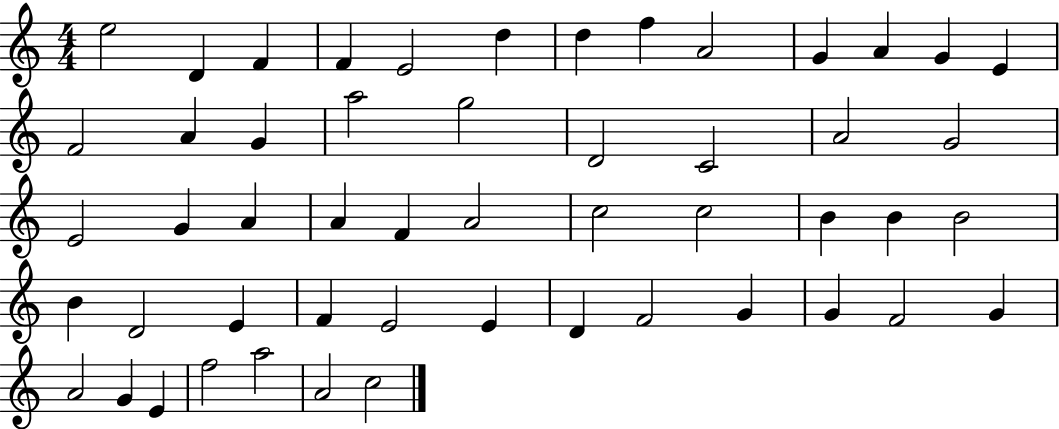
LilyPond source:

{
  \clef treble
  \numericTimeSignature
  \time 4/4
  \key c \major
  e''2 d'4 f'4 | f'4 e'2 d''4 | d''4 f''4 a'2 | g'4 a'4 g'4 e'4 | \break f'2 a'4 g'4 | a''2 g''2 | d'2 c'2 | a'2 g'2 | \break e'2 g'4 a'4 | a'4 f'4 a'2 | c''2 c''2 | b'4 b'4 b'2 | \break b'4 d'2 e'4 | f'4 e'2 e'4 | d'4 f'2 g'4 | g'4 f'2 g'4 | \break a'2 g'4 e'4 | f''2 a''2 | a'2 c''2 | \bar "|."
}